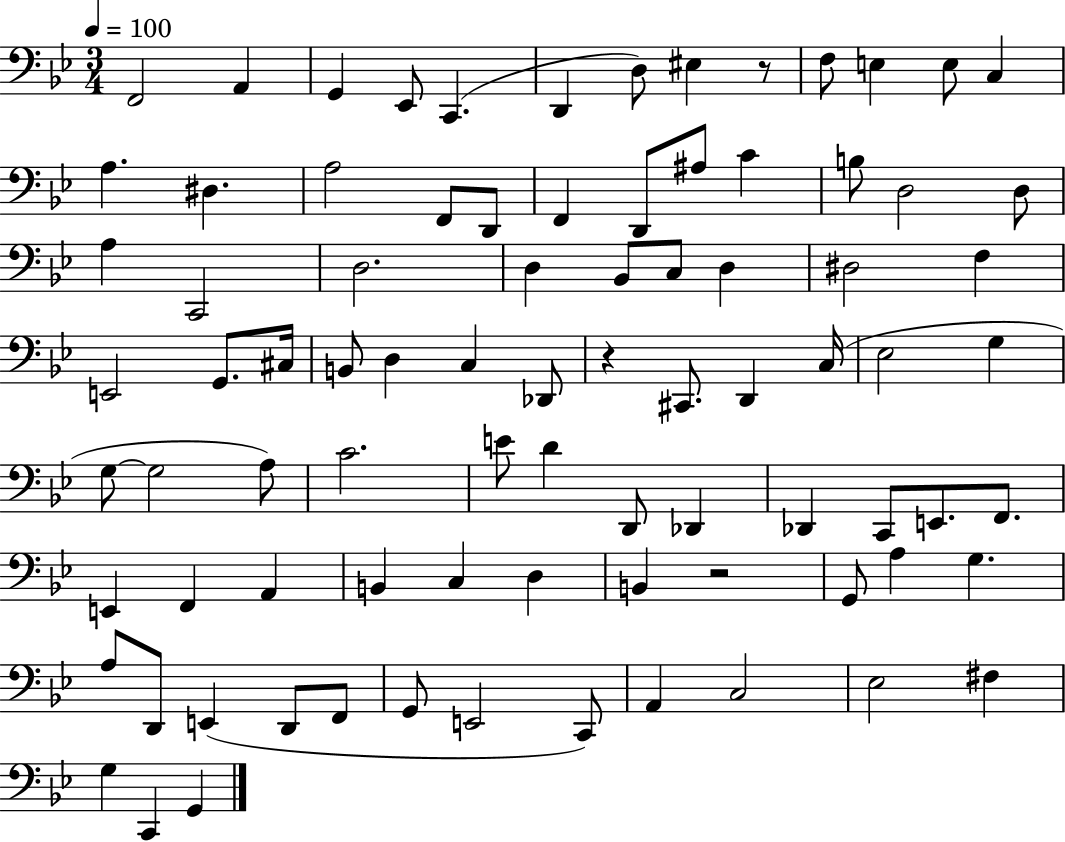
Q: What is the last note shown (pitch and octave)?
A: G2